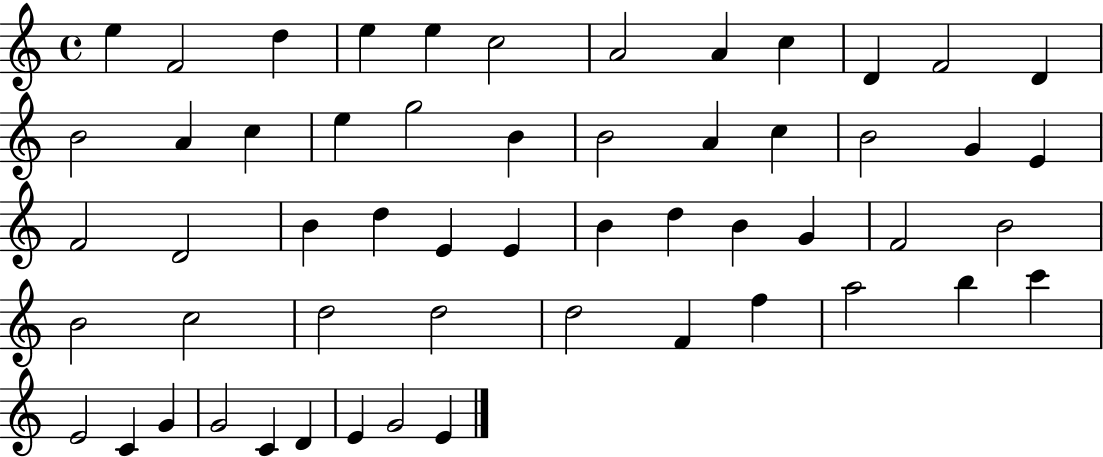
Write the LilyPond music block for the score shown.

{
  \clef treble
  \time 4/4
  \defaultTimeSignature
  \key c \major
  e''4 f'2 d''4 | e''4 e''4 c''2 | a'2 a'4 c''4 | d'4 f'2 d'4 | \break b'2 a'4 c''4 | e''4 g''2 b'4 | b'2 a'4 c''4 | b'2 g'4 e'4 | \break f'2 d'2 | b'4 d''4 e'4 e'4 | b'4 d''4 b'4 g'4 | f'2 b'2 | \break b'2 c''2 | d''2 d''2 | d''2 f'4 f''4 | a''2 b''4 c'''4 | \break e'2 c'4 g'4 | g'2 c'4 d'4 | e'4 g'2 e'4 | \bar "|."
}